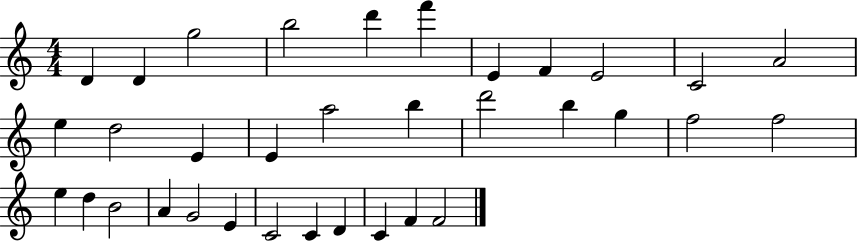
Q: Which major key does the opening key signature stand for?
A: C major